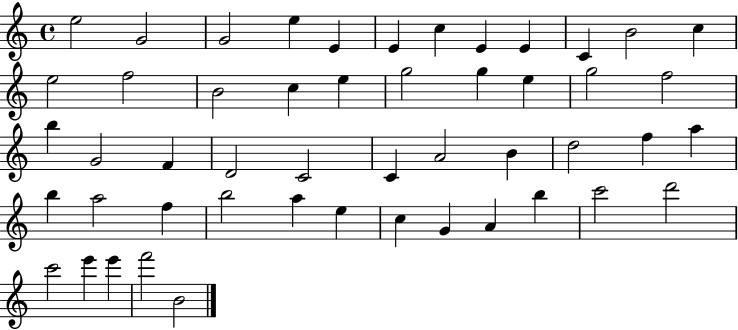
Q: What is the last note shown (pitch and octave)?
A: B4